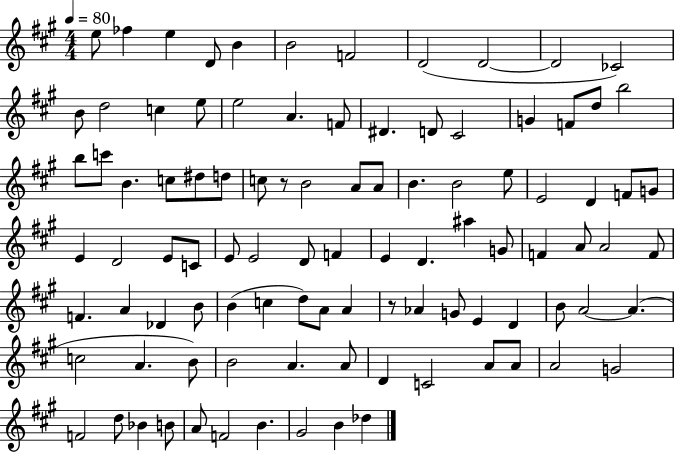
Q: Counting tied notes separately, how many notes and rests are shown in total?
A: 98